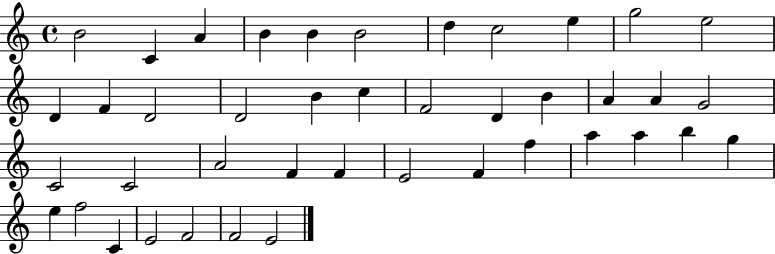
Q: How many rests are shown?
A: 0